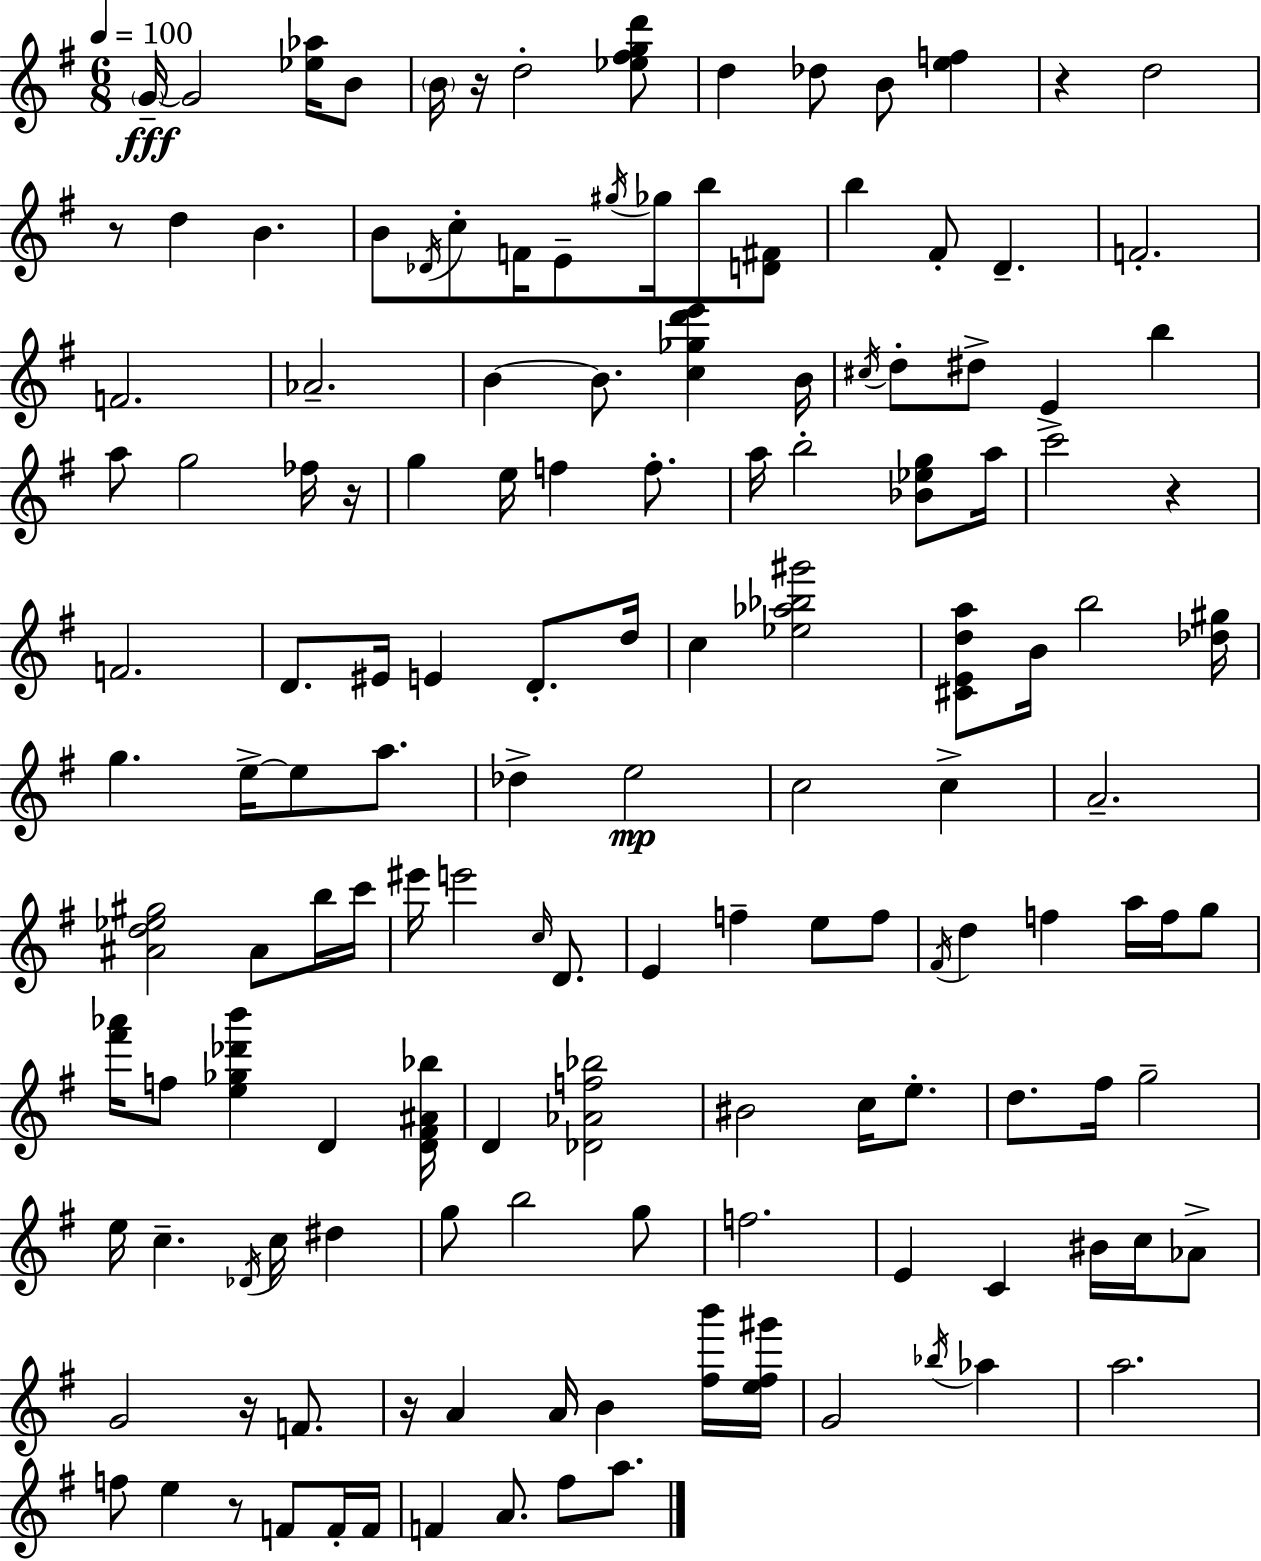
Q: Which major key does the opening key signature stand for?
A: G major